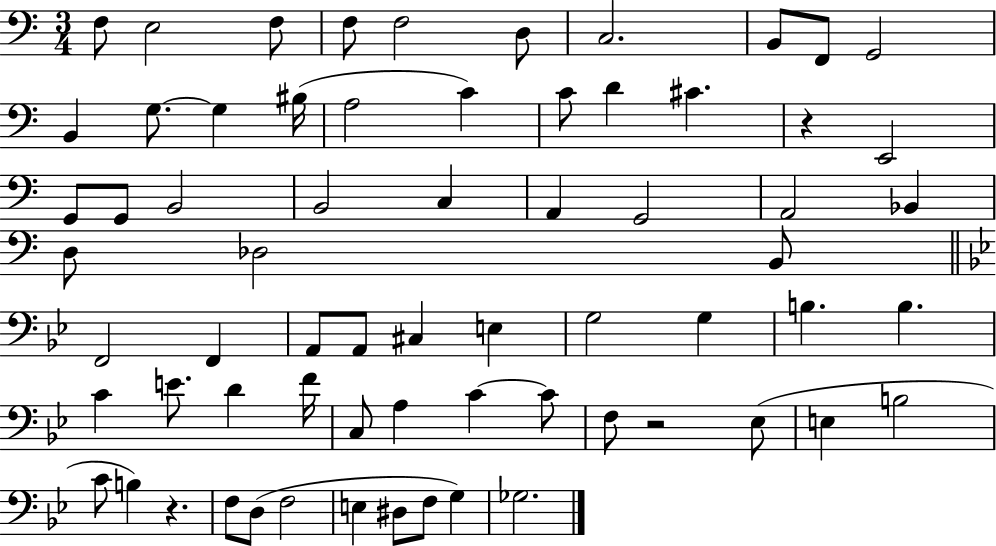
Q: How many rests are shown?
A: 3